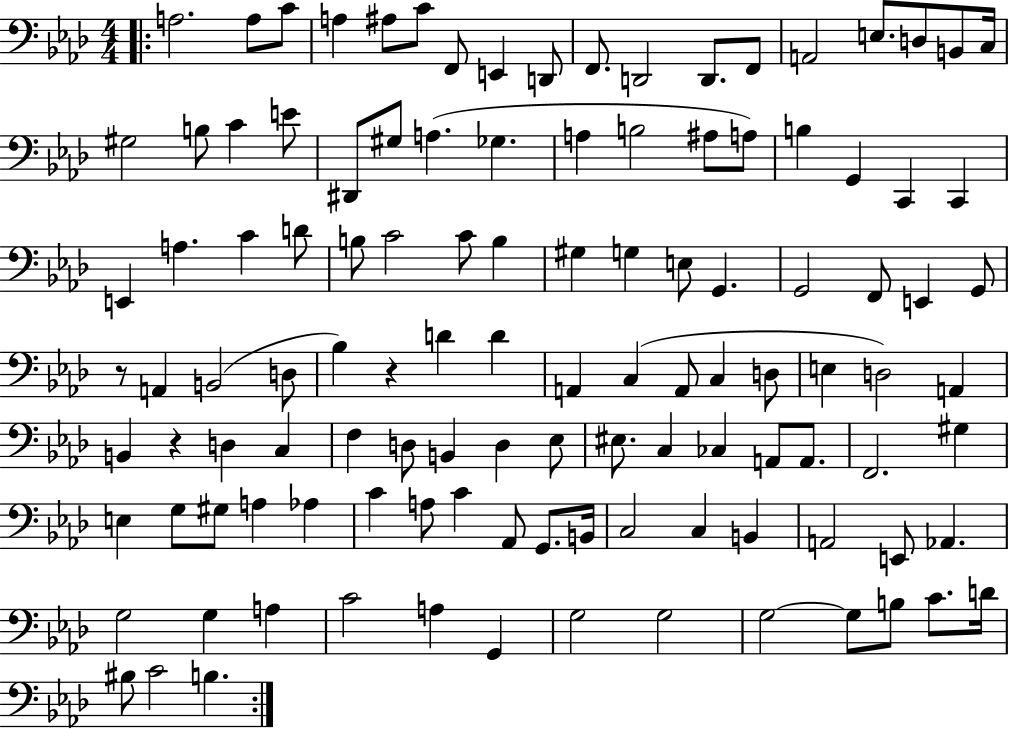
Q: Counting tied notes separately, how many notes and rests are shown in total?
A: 115